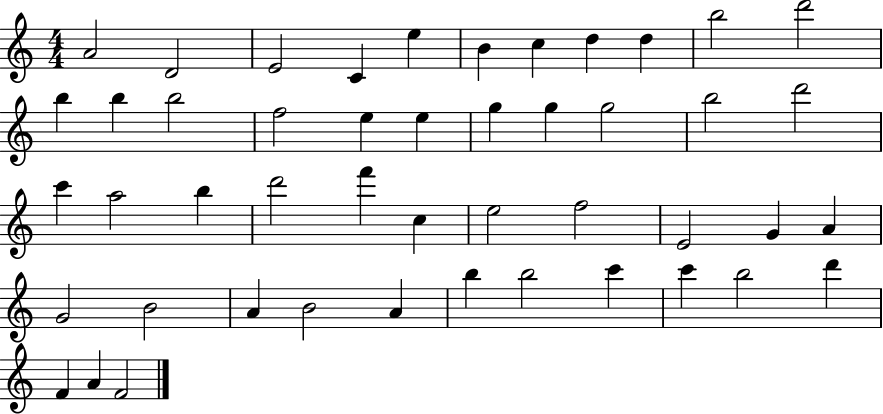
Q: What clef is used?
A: treble